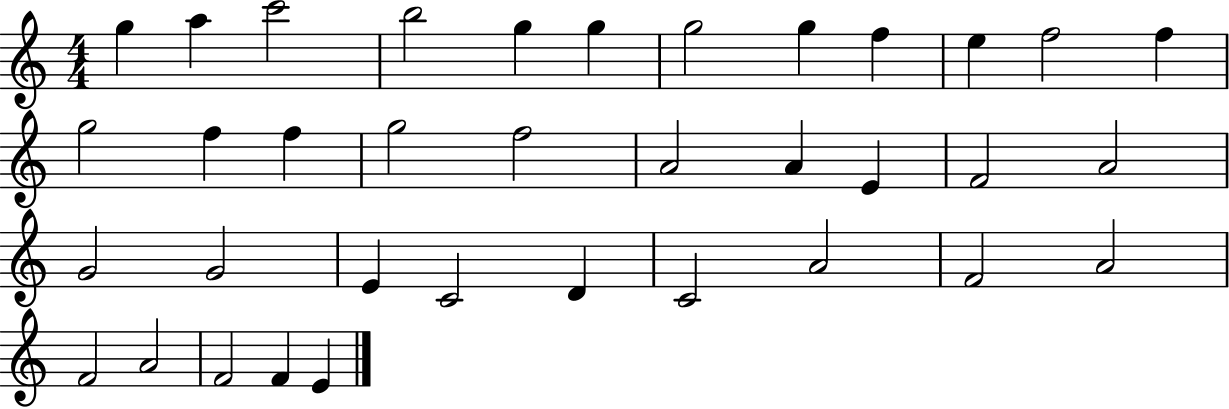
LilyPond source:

{
  \clef treble
  \numericTimeSignature
  \time 4/4
  \key c \major
  g''4 a''4 c'''2 | b''2 g''4 g''4 | g''2 g''4 f''4 | e''4 f''2 f''4 | \break g''2 f''4 f''4 | g''2 f''2 | a'2 a'4 e'4 | f'2 a'2 | \break g'2 g'2 | e'4 c'2 d'4 | c'2 a'2 | f'2 a'2 | \break f'2 a'2 | f'2 f'4 e'4 | \bar "|."
}